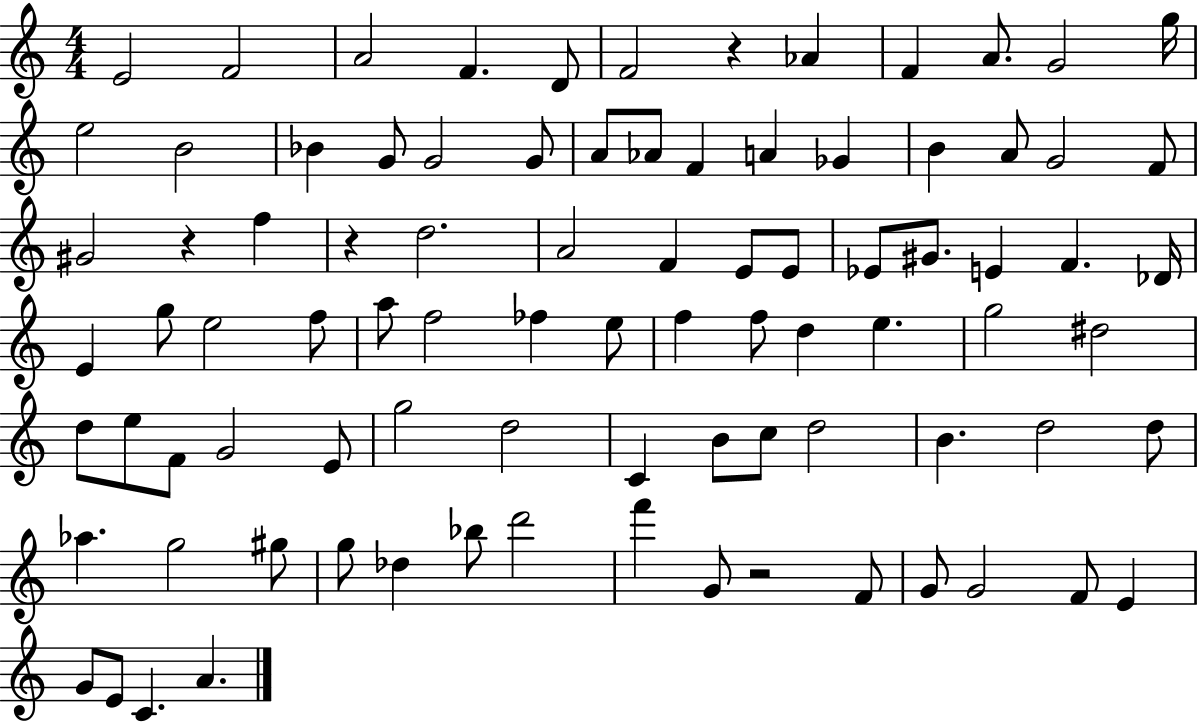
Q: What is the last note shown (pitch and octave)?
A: A4